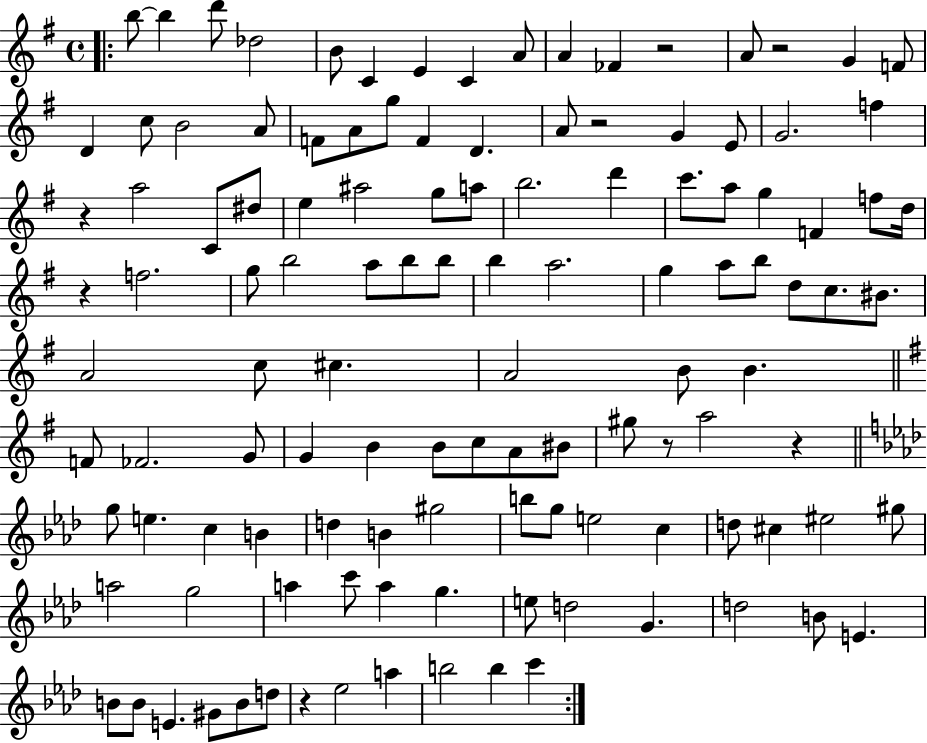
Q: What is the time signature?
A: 4/4